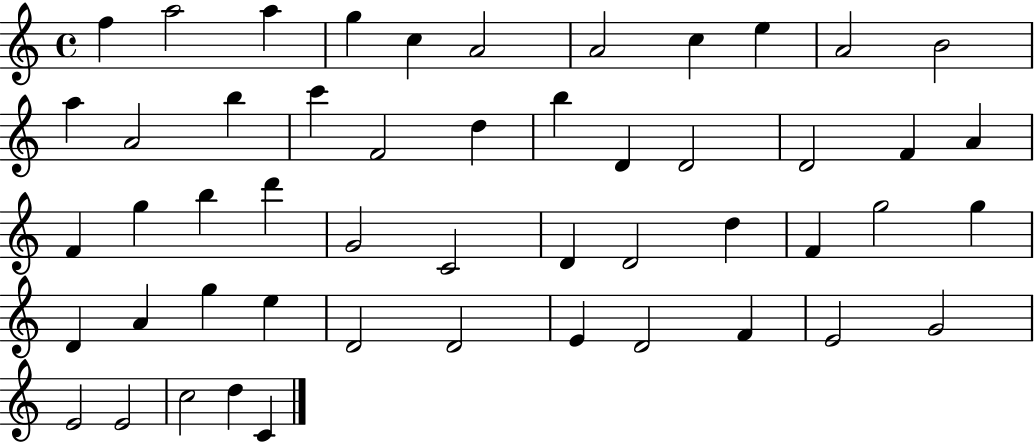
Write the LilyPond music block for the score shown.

{
  \clef treble
  \time 4/4
  \defaultTimeSignature
  \key c \major
  f''4 a''2 a''4 | g''4 c''4 a'2 | a'2 c''4 e''4 | a'2 b'2 | \break a''4 a'2 b''4 | c'''4 f'2 d''4 | b''4 d'4 d'2 | d'2 f'4 a'4 | \break f'4 g''4 b''4 d'''4 | g'2 c'2 | d'4 d'2 d''4 | f'4 g''2 g''4 | \break d'4 a'4 g''4 e''4 | d'2 d'2 | e'4 d'2 f'4 | e'2 g'2 | \break e'2 e'2 | c''2 d''4 c'4 | \bar "|."
}